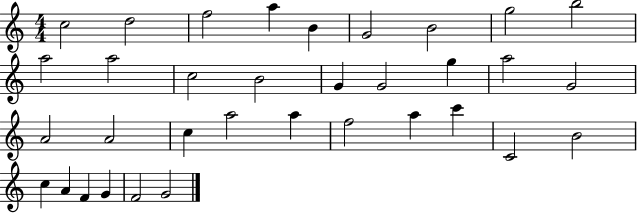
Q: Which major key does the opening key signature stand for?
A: C major